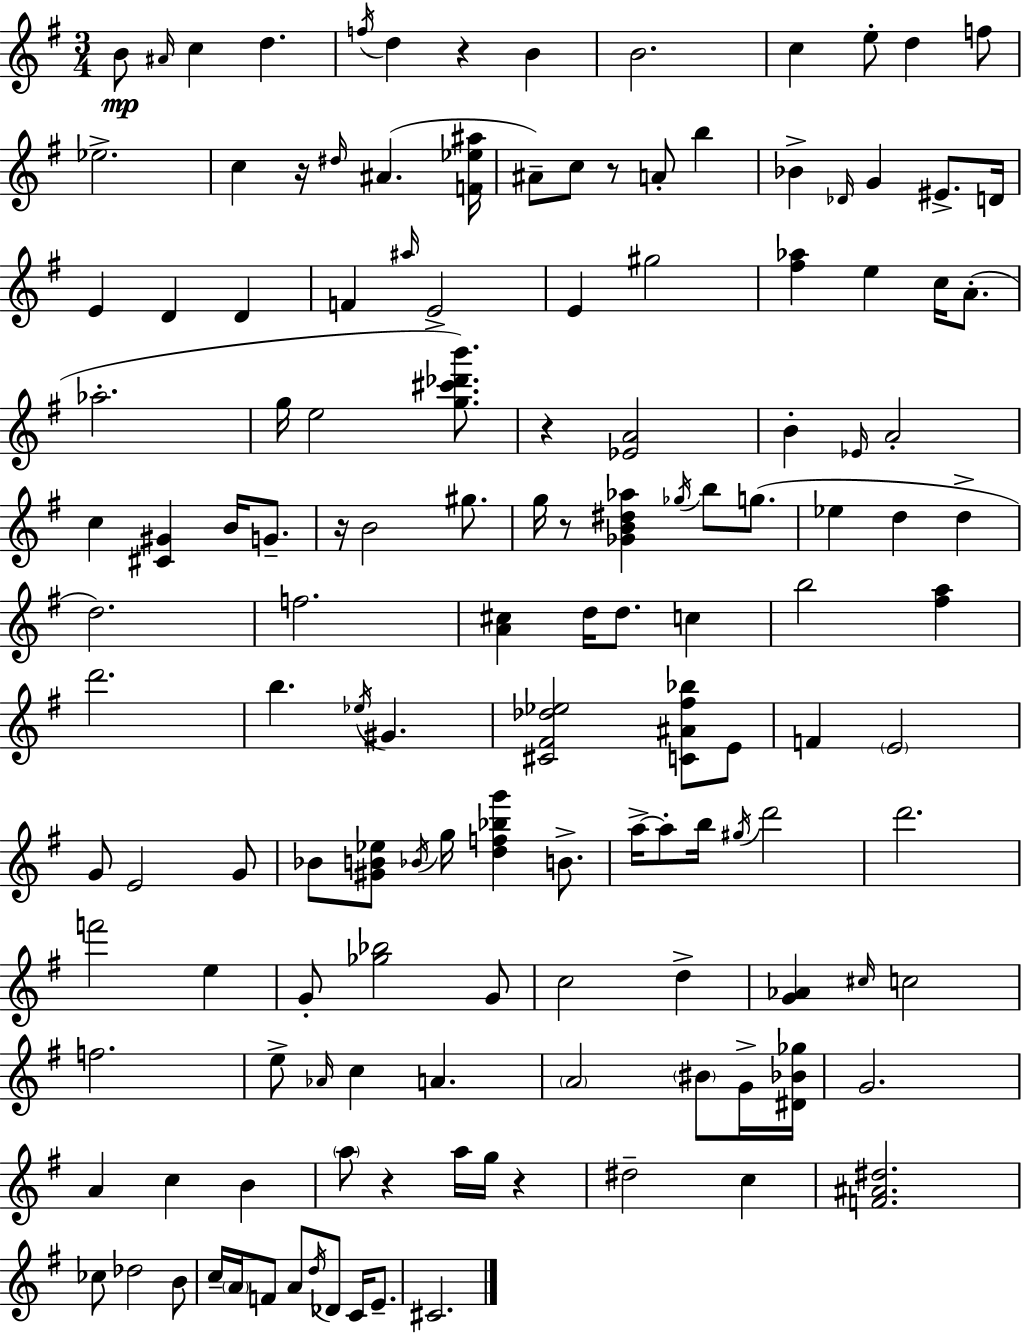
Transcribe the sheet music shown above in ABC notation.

X:1
T:
M:3/4
L:1/8
K:Em
!mp!B {^A/2} c2 d3 | {/=f/2} d2 z2 B2 | B6 | c2 .e d2 =f |
!accent!_e6 | c2 z/2 {^d/2} (^A3 [=F_e^a]/2 | !tenuto!^A) c z .=A b2 | !accent!_B2 {_D/2} G2 !accent!^E3/2 =D/2 |
E2 D2 D2 | =F2 {^a/2} !accent!E4 | E2 ^g4 | [f_a]2 e2 c/2 (.=A3/2 |
._a6 | g/2 e4 [g^c'_d'b']3/2) | z2 [_EA]4 | .B2 {_E/2} .A4 |
c2 [^C^G]2 B/2 !tenuto!=G3/2 | z/2 B4 ^g3/2 | g/2 z [_GB^d_a]2 {/_g/2} b (=g3/2 | _e2 d2 !accent!d2 |
d6) | =f6 | [A^c]2 d/2 d3/2 =c2 | b4 [fa]2 |
d'6 | b3 {/_e/2} ^G3 | [^CF_d_e]4 [=C^Af_b] =E | =F2 E4 |
G E4 G | _B [^G=B_e] {/_B/2} =g/2 [d=f_b=g']2 !accent!=B3/2 | !accent!a/2- .a b/2 {/^g/2} d'4 | d'6 |
=f'4 e2 | .G [_g_b]4 =G | c4 !accent!d2 | [G_A]2 {^c/2} =c4 |
=f6 | !accent!e {_A/2} c2 =A3 | A4 ^B !accent!G/2 [^D_B_g]/2 | G6 |
A2 c2 B2 | a z2 a/2 g/2 z2 | !tenuto!^d4 c2 | [=F^A^d]6 |
_c _d4 B | !tenuto!c/2 A/2 =F A {/d/2} _D C/2 !tenuto!E3/2 | ^C6 |]